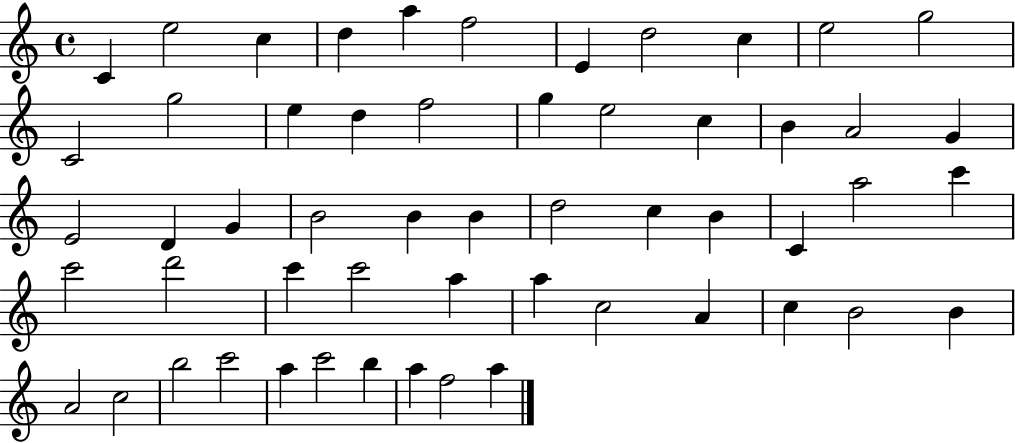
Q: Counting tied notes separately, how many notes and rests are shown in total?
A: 55